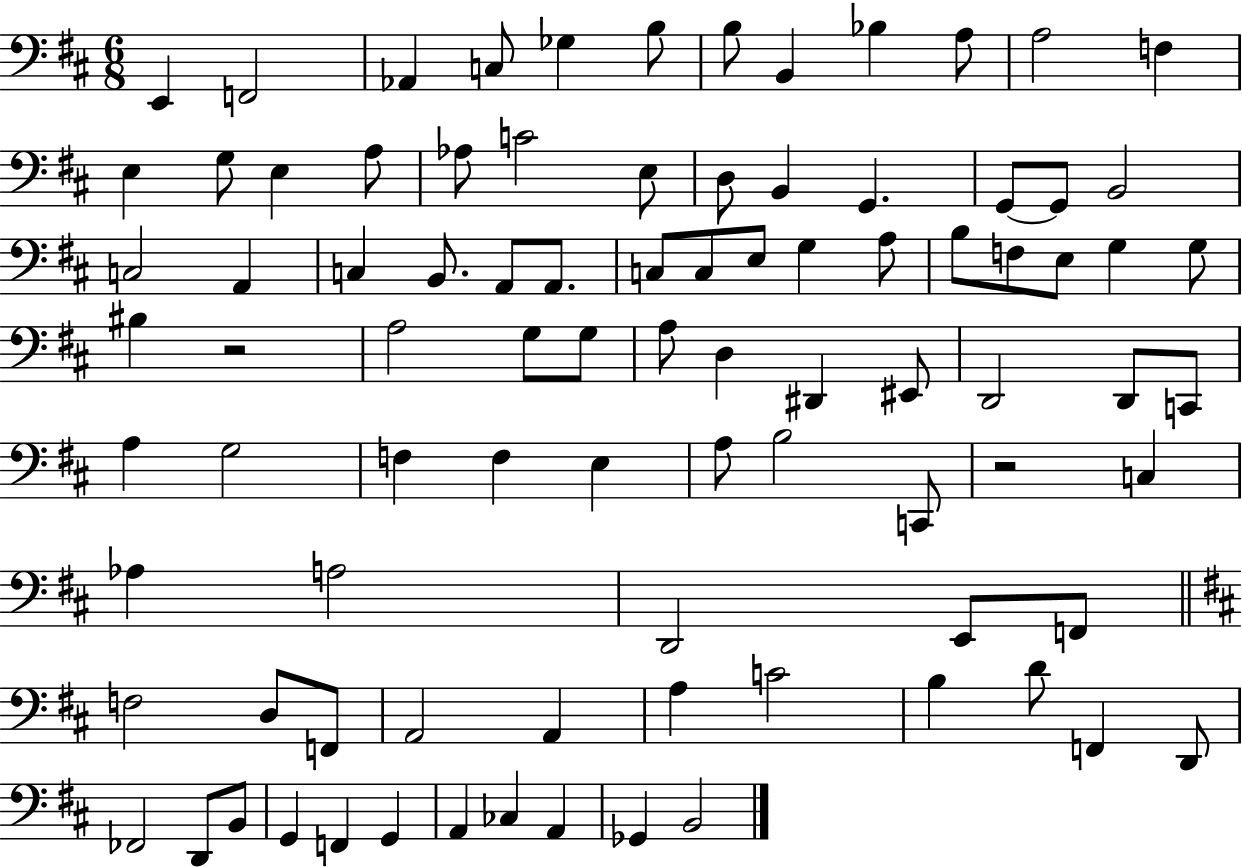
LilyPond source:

{
  \clef bass
  \numericTimeSignature
  \time 6/8
  \key d \major
  e,4 f,2 | aes,4 c8 ges4 b8 | b8 b,4 bes4 a8 | a2 f4 | \break e4 g8 e4 a8 | aes8 c'2 e8 | d8 b,4 g,4. | g,8~ g,8 b,2 | \break c2 a,4 | c4 b,8. a,8 a,8. | c8 c8 e8 g4 a8 | b8 f8 e8 g4 g8 | \break bis4 r2 | a2 g8 g8 | a8 d4 dis,4 eis,8 | d,2 d,8 c,8 | \break a4 g2 | f4 f4 e4 | a8 b2 c,8 | r2 c4 | \break aes4 a2 | d,2 e,8 f,8 | \bar "||" \break \key d \major f2 d8 f,8 | a,2 a,4 | a4 c'2 | b4 d'8 f,4 d,8 | \break fes,2 d,8 b,8 | g,4 f,4 g,4 | a,4 ces4 a,4 | ges,4 b,2 | \break \bar "|."
}